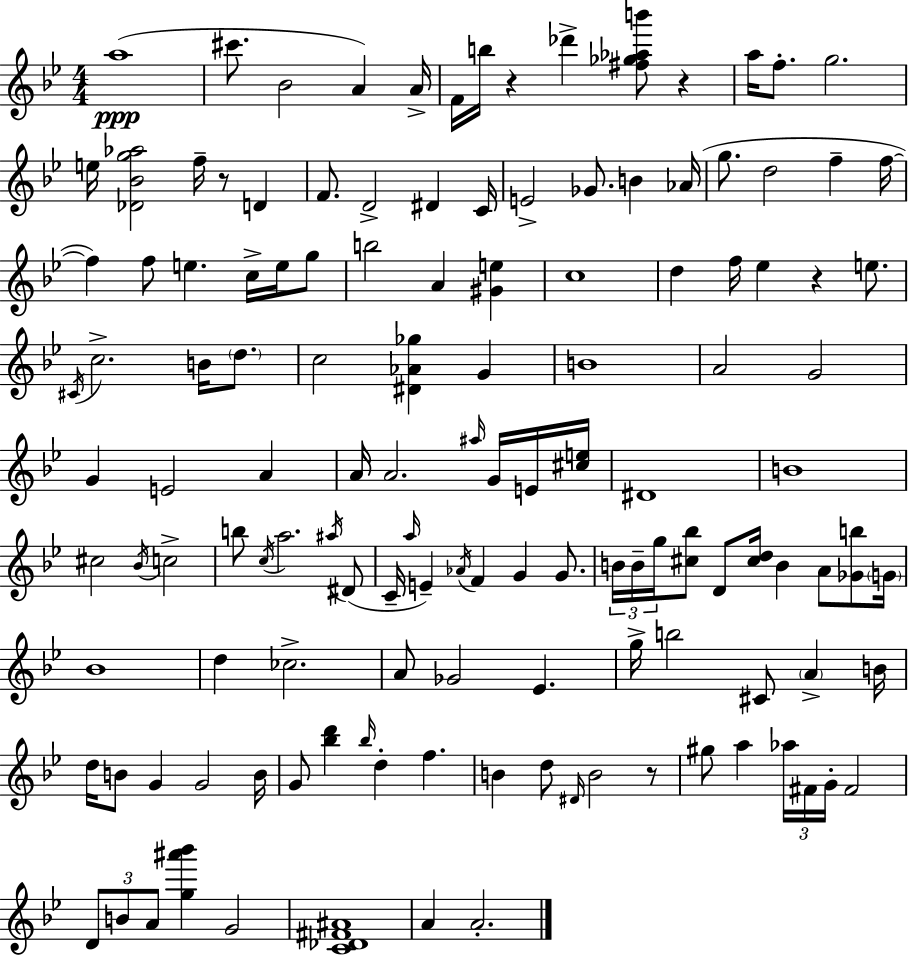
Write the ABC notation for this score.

X:1
T:
M:4/4
L:1/8
K:Bb
(!ppp!a8 | ^c'3/2 B4 A2) !accent!A/2 | F/2 =b/2 z2 !accent!_d'2 [^f_g_a=b'] z2 | a/2 .f3/2 g6 |
=e/2 [_DBg_a]4 !tenuto!f/2 z =D2 | F3/2 !accent!D4 ^D2 C/2 | !accent!=E4 _G3/2 =B2 (_A/2 | g3/2 d4 !tenuto!f2 f/2- |
f2) f =e3 !accent!c/2 =e/2 g | =b4 A2 [^G=e]2 | c8 | d2 f/2 e2 z2 =e3/2 |
{/^C/2} !accent!=c6 =B/2 d3/2 | c4 [^D_A_g]2 =G2 | =B8 | A4 G4 |
G2 =E4 A2 | A/2 A6 {^a/2} G/2 =E/2 [^c=e]/2 | ^D8 | =B8 |
^c4 {/B/2} !accent!=c4 | =b {/c/2} a6 {/^a/2} (^D | !tenuto!C/2 {a/2} !tenuto!=E2) {/_A/2} F2 G2 G3/2 | (3=B/2 !tenuto!=B/2 g/2 [^c_b] D [^cd]/2 =B2 A [_G=b] =G/2 |
B8 | d2 !accent!_c6 | A _G4 E3 | !accent!g/2 =b4 ^C !accent!A2 =B/2 |
d/2 =B G2 G4 =B/2 | G [bd']2 {b/2} .d2 f3 | =B2 d {^D/2} =B4 z | ^g a2 (3_a/2 ^F/2 .=G/2 ^F4 |
(3D =B A [g^a'_b']2 G4 | [C_D^F^A]8 | A2 .A6 |]